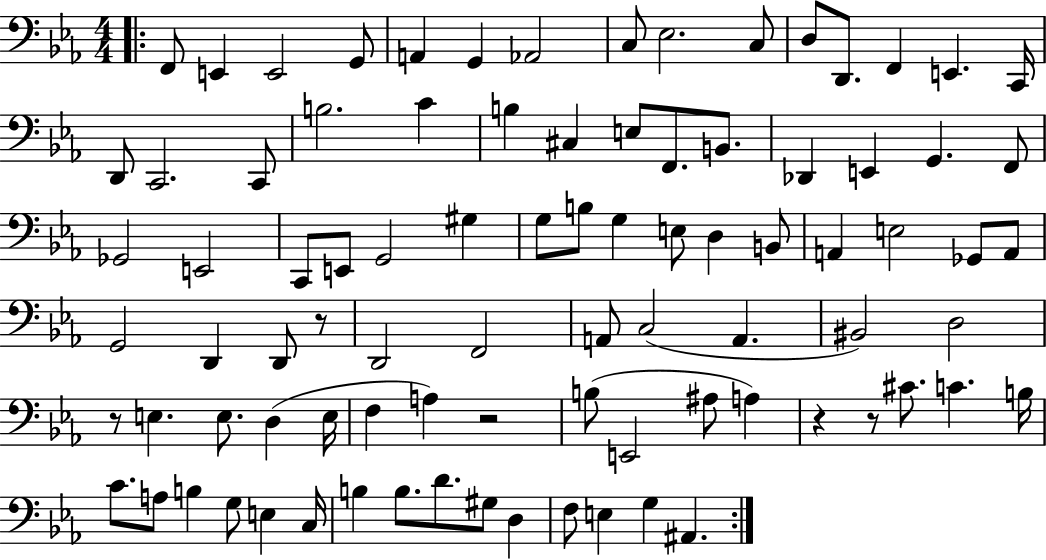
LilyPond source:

{
  \clef bass
  \numericTimeSignature
  \time 4/4
  \key ees \major
  \repeat volta 2 { \bar ".|:" f,8 e,4 e,2 g,8 | a,4 g,4 aes,2 | c8 ees2. c8 | d8 d,8. f,4 e,4. c,16 | \break d,8 c,2. c,8 | b2. c'4 | b4 cis4 e8 f,8. b,8. | des,4 e,4 g,4. f,8 | \break ges,2 e,2 | c,8 e,8 g,2 gis4 | g8 b8 g4 e8 d4 b,8 | a,4 e2 ges,8 a,8 | \break g,2 d,4 d,8 r8 | d,2 f,2 | a,8 c2( a,4. | bis,2) d2 | \break r8 e4. e8. d4( e16 | f4 a4) r2 | b8( e,2 ais8 a4) | r4 r8 cis'8. c'4. b16 | \break c'8. a8 b4 g8 e4 c16 | b4 b8. d'8. gis8 d4 | f8 e4 g4 ais,4. | }
}